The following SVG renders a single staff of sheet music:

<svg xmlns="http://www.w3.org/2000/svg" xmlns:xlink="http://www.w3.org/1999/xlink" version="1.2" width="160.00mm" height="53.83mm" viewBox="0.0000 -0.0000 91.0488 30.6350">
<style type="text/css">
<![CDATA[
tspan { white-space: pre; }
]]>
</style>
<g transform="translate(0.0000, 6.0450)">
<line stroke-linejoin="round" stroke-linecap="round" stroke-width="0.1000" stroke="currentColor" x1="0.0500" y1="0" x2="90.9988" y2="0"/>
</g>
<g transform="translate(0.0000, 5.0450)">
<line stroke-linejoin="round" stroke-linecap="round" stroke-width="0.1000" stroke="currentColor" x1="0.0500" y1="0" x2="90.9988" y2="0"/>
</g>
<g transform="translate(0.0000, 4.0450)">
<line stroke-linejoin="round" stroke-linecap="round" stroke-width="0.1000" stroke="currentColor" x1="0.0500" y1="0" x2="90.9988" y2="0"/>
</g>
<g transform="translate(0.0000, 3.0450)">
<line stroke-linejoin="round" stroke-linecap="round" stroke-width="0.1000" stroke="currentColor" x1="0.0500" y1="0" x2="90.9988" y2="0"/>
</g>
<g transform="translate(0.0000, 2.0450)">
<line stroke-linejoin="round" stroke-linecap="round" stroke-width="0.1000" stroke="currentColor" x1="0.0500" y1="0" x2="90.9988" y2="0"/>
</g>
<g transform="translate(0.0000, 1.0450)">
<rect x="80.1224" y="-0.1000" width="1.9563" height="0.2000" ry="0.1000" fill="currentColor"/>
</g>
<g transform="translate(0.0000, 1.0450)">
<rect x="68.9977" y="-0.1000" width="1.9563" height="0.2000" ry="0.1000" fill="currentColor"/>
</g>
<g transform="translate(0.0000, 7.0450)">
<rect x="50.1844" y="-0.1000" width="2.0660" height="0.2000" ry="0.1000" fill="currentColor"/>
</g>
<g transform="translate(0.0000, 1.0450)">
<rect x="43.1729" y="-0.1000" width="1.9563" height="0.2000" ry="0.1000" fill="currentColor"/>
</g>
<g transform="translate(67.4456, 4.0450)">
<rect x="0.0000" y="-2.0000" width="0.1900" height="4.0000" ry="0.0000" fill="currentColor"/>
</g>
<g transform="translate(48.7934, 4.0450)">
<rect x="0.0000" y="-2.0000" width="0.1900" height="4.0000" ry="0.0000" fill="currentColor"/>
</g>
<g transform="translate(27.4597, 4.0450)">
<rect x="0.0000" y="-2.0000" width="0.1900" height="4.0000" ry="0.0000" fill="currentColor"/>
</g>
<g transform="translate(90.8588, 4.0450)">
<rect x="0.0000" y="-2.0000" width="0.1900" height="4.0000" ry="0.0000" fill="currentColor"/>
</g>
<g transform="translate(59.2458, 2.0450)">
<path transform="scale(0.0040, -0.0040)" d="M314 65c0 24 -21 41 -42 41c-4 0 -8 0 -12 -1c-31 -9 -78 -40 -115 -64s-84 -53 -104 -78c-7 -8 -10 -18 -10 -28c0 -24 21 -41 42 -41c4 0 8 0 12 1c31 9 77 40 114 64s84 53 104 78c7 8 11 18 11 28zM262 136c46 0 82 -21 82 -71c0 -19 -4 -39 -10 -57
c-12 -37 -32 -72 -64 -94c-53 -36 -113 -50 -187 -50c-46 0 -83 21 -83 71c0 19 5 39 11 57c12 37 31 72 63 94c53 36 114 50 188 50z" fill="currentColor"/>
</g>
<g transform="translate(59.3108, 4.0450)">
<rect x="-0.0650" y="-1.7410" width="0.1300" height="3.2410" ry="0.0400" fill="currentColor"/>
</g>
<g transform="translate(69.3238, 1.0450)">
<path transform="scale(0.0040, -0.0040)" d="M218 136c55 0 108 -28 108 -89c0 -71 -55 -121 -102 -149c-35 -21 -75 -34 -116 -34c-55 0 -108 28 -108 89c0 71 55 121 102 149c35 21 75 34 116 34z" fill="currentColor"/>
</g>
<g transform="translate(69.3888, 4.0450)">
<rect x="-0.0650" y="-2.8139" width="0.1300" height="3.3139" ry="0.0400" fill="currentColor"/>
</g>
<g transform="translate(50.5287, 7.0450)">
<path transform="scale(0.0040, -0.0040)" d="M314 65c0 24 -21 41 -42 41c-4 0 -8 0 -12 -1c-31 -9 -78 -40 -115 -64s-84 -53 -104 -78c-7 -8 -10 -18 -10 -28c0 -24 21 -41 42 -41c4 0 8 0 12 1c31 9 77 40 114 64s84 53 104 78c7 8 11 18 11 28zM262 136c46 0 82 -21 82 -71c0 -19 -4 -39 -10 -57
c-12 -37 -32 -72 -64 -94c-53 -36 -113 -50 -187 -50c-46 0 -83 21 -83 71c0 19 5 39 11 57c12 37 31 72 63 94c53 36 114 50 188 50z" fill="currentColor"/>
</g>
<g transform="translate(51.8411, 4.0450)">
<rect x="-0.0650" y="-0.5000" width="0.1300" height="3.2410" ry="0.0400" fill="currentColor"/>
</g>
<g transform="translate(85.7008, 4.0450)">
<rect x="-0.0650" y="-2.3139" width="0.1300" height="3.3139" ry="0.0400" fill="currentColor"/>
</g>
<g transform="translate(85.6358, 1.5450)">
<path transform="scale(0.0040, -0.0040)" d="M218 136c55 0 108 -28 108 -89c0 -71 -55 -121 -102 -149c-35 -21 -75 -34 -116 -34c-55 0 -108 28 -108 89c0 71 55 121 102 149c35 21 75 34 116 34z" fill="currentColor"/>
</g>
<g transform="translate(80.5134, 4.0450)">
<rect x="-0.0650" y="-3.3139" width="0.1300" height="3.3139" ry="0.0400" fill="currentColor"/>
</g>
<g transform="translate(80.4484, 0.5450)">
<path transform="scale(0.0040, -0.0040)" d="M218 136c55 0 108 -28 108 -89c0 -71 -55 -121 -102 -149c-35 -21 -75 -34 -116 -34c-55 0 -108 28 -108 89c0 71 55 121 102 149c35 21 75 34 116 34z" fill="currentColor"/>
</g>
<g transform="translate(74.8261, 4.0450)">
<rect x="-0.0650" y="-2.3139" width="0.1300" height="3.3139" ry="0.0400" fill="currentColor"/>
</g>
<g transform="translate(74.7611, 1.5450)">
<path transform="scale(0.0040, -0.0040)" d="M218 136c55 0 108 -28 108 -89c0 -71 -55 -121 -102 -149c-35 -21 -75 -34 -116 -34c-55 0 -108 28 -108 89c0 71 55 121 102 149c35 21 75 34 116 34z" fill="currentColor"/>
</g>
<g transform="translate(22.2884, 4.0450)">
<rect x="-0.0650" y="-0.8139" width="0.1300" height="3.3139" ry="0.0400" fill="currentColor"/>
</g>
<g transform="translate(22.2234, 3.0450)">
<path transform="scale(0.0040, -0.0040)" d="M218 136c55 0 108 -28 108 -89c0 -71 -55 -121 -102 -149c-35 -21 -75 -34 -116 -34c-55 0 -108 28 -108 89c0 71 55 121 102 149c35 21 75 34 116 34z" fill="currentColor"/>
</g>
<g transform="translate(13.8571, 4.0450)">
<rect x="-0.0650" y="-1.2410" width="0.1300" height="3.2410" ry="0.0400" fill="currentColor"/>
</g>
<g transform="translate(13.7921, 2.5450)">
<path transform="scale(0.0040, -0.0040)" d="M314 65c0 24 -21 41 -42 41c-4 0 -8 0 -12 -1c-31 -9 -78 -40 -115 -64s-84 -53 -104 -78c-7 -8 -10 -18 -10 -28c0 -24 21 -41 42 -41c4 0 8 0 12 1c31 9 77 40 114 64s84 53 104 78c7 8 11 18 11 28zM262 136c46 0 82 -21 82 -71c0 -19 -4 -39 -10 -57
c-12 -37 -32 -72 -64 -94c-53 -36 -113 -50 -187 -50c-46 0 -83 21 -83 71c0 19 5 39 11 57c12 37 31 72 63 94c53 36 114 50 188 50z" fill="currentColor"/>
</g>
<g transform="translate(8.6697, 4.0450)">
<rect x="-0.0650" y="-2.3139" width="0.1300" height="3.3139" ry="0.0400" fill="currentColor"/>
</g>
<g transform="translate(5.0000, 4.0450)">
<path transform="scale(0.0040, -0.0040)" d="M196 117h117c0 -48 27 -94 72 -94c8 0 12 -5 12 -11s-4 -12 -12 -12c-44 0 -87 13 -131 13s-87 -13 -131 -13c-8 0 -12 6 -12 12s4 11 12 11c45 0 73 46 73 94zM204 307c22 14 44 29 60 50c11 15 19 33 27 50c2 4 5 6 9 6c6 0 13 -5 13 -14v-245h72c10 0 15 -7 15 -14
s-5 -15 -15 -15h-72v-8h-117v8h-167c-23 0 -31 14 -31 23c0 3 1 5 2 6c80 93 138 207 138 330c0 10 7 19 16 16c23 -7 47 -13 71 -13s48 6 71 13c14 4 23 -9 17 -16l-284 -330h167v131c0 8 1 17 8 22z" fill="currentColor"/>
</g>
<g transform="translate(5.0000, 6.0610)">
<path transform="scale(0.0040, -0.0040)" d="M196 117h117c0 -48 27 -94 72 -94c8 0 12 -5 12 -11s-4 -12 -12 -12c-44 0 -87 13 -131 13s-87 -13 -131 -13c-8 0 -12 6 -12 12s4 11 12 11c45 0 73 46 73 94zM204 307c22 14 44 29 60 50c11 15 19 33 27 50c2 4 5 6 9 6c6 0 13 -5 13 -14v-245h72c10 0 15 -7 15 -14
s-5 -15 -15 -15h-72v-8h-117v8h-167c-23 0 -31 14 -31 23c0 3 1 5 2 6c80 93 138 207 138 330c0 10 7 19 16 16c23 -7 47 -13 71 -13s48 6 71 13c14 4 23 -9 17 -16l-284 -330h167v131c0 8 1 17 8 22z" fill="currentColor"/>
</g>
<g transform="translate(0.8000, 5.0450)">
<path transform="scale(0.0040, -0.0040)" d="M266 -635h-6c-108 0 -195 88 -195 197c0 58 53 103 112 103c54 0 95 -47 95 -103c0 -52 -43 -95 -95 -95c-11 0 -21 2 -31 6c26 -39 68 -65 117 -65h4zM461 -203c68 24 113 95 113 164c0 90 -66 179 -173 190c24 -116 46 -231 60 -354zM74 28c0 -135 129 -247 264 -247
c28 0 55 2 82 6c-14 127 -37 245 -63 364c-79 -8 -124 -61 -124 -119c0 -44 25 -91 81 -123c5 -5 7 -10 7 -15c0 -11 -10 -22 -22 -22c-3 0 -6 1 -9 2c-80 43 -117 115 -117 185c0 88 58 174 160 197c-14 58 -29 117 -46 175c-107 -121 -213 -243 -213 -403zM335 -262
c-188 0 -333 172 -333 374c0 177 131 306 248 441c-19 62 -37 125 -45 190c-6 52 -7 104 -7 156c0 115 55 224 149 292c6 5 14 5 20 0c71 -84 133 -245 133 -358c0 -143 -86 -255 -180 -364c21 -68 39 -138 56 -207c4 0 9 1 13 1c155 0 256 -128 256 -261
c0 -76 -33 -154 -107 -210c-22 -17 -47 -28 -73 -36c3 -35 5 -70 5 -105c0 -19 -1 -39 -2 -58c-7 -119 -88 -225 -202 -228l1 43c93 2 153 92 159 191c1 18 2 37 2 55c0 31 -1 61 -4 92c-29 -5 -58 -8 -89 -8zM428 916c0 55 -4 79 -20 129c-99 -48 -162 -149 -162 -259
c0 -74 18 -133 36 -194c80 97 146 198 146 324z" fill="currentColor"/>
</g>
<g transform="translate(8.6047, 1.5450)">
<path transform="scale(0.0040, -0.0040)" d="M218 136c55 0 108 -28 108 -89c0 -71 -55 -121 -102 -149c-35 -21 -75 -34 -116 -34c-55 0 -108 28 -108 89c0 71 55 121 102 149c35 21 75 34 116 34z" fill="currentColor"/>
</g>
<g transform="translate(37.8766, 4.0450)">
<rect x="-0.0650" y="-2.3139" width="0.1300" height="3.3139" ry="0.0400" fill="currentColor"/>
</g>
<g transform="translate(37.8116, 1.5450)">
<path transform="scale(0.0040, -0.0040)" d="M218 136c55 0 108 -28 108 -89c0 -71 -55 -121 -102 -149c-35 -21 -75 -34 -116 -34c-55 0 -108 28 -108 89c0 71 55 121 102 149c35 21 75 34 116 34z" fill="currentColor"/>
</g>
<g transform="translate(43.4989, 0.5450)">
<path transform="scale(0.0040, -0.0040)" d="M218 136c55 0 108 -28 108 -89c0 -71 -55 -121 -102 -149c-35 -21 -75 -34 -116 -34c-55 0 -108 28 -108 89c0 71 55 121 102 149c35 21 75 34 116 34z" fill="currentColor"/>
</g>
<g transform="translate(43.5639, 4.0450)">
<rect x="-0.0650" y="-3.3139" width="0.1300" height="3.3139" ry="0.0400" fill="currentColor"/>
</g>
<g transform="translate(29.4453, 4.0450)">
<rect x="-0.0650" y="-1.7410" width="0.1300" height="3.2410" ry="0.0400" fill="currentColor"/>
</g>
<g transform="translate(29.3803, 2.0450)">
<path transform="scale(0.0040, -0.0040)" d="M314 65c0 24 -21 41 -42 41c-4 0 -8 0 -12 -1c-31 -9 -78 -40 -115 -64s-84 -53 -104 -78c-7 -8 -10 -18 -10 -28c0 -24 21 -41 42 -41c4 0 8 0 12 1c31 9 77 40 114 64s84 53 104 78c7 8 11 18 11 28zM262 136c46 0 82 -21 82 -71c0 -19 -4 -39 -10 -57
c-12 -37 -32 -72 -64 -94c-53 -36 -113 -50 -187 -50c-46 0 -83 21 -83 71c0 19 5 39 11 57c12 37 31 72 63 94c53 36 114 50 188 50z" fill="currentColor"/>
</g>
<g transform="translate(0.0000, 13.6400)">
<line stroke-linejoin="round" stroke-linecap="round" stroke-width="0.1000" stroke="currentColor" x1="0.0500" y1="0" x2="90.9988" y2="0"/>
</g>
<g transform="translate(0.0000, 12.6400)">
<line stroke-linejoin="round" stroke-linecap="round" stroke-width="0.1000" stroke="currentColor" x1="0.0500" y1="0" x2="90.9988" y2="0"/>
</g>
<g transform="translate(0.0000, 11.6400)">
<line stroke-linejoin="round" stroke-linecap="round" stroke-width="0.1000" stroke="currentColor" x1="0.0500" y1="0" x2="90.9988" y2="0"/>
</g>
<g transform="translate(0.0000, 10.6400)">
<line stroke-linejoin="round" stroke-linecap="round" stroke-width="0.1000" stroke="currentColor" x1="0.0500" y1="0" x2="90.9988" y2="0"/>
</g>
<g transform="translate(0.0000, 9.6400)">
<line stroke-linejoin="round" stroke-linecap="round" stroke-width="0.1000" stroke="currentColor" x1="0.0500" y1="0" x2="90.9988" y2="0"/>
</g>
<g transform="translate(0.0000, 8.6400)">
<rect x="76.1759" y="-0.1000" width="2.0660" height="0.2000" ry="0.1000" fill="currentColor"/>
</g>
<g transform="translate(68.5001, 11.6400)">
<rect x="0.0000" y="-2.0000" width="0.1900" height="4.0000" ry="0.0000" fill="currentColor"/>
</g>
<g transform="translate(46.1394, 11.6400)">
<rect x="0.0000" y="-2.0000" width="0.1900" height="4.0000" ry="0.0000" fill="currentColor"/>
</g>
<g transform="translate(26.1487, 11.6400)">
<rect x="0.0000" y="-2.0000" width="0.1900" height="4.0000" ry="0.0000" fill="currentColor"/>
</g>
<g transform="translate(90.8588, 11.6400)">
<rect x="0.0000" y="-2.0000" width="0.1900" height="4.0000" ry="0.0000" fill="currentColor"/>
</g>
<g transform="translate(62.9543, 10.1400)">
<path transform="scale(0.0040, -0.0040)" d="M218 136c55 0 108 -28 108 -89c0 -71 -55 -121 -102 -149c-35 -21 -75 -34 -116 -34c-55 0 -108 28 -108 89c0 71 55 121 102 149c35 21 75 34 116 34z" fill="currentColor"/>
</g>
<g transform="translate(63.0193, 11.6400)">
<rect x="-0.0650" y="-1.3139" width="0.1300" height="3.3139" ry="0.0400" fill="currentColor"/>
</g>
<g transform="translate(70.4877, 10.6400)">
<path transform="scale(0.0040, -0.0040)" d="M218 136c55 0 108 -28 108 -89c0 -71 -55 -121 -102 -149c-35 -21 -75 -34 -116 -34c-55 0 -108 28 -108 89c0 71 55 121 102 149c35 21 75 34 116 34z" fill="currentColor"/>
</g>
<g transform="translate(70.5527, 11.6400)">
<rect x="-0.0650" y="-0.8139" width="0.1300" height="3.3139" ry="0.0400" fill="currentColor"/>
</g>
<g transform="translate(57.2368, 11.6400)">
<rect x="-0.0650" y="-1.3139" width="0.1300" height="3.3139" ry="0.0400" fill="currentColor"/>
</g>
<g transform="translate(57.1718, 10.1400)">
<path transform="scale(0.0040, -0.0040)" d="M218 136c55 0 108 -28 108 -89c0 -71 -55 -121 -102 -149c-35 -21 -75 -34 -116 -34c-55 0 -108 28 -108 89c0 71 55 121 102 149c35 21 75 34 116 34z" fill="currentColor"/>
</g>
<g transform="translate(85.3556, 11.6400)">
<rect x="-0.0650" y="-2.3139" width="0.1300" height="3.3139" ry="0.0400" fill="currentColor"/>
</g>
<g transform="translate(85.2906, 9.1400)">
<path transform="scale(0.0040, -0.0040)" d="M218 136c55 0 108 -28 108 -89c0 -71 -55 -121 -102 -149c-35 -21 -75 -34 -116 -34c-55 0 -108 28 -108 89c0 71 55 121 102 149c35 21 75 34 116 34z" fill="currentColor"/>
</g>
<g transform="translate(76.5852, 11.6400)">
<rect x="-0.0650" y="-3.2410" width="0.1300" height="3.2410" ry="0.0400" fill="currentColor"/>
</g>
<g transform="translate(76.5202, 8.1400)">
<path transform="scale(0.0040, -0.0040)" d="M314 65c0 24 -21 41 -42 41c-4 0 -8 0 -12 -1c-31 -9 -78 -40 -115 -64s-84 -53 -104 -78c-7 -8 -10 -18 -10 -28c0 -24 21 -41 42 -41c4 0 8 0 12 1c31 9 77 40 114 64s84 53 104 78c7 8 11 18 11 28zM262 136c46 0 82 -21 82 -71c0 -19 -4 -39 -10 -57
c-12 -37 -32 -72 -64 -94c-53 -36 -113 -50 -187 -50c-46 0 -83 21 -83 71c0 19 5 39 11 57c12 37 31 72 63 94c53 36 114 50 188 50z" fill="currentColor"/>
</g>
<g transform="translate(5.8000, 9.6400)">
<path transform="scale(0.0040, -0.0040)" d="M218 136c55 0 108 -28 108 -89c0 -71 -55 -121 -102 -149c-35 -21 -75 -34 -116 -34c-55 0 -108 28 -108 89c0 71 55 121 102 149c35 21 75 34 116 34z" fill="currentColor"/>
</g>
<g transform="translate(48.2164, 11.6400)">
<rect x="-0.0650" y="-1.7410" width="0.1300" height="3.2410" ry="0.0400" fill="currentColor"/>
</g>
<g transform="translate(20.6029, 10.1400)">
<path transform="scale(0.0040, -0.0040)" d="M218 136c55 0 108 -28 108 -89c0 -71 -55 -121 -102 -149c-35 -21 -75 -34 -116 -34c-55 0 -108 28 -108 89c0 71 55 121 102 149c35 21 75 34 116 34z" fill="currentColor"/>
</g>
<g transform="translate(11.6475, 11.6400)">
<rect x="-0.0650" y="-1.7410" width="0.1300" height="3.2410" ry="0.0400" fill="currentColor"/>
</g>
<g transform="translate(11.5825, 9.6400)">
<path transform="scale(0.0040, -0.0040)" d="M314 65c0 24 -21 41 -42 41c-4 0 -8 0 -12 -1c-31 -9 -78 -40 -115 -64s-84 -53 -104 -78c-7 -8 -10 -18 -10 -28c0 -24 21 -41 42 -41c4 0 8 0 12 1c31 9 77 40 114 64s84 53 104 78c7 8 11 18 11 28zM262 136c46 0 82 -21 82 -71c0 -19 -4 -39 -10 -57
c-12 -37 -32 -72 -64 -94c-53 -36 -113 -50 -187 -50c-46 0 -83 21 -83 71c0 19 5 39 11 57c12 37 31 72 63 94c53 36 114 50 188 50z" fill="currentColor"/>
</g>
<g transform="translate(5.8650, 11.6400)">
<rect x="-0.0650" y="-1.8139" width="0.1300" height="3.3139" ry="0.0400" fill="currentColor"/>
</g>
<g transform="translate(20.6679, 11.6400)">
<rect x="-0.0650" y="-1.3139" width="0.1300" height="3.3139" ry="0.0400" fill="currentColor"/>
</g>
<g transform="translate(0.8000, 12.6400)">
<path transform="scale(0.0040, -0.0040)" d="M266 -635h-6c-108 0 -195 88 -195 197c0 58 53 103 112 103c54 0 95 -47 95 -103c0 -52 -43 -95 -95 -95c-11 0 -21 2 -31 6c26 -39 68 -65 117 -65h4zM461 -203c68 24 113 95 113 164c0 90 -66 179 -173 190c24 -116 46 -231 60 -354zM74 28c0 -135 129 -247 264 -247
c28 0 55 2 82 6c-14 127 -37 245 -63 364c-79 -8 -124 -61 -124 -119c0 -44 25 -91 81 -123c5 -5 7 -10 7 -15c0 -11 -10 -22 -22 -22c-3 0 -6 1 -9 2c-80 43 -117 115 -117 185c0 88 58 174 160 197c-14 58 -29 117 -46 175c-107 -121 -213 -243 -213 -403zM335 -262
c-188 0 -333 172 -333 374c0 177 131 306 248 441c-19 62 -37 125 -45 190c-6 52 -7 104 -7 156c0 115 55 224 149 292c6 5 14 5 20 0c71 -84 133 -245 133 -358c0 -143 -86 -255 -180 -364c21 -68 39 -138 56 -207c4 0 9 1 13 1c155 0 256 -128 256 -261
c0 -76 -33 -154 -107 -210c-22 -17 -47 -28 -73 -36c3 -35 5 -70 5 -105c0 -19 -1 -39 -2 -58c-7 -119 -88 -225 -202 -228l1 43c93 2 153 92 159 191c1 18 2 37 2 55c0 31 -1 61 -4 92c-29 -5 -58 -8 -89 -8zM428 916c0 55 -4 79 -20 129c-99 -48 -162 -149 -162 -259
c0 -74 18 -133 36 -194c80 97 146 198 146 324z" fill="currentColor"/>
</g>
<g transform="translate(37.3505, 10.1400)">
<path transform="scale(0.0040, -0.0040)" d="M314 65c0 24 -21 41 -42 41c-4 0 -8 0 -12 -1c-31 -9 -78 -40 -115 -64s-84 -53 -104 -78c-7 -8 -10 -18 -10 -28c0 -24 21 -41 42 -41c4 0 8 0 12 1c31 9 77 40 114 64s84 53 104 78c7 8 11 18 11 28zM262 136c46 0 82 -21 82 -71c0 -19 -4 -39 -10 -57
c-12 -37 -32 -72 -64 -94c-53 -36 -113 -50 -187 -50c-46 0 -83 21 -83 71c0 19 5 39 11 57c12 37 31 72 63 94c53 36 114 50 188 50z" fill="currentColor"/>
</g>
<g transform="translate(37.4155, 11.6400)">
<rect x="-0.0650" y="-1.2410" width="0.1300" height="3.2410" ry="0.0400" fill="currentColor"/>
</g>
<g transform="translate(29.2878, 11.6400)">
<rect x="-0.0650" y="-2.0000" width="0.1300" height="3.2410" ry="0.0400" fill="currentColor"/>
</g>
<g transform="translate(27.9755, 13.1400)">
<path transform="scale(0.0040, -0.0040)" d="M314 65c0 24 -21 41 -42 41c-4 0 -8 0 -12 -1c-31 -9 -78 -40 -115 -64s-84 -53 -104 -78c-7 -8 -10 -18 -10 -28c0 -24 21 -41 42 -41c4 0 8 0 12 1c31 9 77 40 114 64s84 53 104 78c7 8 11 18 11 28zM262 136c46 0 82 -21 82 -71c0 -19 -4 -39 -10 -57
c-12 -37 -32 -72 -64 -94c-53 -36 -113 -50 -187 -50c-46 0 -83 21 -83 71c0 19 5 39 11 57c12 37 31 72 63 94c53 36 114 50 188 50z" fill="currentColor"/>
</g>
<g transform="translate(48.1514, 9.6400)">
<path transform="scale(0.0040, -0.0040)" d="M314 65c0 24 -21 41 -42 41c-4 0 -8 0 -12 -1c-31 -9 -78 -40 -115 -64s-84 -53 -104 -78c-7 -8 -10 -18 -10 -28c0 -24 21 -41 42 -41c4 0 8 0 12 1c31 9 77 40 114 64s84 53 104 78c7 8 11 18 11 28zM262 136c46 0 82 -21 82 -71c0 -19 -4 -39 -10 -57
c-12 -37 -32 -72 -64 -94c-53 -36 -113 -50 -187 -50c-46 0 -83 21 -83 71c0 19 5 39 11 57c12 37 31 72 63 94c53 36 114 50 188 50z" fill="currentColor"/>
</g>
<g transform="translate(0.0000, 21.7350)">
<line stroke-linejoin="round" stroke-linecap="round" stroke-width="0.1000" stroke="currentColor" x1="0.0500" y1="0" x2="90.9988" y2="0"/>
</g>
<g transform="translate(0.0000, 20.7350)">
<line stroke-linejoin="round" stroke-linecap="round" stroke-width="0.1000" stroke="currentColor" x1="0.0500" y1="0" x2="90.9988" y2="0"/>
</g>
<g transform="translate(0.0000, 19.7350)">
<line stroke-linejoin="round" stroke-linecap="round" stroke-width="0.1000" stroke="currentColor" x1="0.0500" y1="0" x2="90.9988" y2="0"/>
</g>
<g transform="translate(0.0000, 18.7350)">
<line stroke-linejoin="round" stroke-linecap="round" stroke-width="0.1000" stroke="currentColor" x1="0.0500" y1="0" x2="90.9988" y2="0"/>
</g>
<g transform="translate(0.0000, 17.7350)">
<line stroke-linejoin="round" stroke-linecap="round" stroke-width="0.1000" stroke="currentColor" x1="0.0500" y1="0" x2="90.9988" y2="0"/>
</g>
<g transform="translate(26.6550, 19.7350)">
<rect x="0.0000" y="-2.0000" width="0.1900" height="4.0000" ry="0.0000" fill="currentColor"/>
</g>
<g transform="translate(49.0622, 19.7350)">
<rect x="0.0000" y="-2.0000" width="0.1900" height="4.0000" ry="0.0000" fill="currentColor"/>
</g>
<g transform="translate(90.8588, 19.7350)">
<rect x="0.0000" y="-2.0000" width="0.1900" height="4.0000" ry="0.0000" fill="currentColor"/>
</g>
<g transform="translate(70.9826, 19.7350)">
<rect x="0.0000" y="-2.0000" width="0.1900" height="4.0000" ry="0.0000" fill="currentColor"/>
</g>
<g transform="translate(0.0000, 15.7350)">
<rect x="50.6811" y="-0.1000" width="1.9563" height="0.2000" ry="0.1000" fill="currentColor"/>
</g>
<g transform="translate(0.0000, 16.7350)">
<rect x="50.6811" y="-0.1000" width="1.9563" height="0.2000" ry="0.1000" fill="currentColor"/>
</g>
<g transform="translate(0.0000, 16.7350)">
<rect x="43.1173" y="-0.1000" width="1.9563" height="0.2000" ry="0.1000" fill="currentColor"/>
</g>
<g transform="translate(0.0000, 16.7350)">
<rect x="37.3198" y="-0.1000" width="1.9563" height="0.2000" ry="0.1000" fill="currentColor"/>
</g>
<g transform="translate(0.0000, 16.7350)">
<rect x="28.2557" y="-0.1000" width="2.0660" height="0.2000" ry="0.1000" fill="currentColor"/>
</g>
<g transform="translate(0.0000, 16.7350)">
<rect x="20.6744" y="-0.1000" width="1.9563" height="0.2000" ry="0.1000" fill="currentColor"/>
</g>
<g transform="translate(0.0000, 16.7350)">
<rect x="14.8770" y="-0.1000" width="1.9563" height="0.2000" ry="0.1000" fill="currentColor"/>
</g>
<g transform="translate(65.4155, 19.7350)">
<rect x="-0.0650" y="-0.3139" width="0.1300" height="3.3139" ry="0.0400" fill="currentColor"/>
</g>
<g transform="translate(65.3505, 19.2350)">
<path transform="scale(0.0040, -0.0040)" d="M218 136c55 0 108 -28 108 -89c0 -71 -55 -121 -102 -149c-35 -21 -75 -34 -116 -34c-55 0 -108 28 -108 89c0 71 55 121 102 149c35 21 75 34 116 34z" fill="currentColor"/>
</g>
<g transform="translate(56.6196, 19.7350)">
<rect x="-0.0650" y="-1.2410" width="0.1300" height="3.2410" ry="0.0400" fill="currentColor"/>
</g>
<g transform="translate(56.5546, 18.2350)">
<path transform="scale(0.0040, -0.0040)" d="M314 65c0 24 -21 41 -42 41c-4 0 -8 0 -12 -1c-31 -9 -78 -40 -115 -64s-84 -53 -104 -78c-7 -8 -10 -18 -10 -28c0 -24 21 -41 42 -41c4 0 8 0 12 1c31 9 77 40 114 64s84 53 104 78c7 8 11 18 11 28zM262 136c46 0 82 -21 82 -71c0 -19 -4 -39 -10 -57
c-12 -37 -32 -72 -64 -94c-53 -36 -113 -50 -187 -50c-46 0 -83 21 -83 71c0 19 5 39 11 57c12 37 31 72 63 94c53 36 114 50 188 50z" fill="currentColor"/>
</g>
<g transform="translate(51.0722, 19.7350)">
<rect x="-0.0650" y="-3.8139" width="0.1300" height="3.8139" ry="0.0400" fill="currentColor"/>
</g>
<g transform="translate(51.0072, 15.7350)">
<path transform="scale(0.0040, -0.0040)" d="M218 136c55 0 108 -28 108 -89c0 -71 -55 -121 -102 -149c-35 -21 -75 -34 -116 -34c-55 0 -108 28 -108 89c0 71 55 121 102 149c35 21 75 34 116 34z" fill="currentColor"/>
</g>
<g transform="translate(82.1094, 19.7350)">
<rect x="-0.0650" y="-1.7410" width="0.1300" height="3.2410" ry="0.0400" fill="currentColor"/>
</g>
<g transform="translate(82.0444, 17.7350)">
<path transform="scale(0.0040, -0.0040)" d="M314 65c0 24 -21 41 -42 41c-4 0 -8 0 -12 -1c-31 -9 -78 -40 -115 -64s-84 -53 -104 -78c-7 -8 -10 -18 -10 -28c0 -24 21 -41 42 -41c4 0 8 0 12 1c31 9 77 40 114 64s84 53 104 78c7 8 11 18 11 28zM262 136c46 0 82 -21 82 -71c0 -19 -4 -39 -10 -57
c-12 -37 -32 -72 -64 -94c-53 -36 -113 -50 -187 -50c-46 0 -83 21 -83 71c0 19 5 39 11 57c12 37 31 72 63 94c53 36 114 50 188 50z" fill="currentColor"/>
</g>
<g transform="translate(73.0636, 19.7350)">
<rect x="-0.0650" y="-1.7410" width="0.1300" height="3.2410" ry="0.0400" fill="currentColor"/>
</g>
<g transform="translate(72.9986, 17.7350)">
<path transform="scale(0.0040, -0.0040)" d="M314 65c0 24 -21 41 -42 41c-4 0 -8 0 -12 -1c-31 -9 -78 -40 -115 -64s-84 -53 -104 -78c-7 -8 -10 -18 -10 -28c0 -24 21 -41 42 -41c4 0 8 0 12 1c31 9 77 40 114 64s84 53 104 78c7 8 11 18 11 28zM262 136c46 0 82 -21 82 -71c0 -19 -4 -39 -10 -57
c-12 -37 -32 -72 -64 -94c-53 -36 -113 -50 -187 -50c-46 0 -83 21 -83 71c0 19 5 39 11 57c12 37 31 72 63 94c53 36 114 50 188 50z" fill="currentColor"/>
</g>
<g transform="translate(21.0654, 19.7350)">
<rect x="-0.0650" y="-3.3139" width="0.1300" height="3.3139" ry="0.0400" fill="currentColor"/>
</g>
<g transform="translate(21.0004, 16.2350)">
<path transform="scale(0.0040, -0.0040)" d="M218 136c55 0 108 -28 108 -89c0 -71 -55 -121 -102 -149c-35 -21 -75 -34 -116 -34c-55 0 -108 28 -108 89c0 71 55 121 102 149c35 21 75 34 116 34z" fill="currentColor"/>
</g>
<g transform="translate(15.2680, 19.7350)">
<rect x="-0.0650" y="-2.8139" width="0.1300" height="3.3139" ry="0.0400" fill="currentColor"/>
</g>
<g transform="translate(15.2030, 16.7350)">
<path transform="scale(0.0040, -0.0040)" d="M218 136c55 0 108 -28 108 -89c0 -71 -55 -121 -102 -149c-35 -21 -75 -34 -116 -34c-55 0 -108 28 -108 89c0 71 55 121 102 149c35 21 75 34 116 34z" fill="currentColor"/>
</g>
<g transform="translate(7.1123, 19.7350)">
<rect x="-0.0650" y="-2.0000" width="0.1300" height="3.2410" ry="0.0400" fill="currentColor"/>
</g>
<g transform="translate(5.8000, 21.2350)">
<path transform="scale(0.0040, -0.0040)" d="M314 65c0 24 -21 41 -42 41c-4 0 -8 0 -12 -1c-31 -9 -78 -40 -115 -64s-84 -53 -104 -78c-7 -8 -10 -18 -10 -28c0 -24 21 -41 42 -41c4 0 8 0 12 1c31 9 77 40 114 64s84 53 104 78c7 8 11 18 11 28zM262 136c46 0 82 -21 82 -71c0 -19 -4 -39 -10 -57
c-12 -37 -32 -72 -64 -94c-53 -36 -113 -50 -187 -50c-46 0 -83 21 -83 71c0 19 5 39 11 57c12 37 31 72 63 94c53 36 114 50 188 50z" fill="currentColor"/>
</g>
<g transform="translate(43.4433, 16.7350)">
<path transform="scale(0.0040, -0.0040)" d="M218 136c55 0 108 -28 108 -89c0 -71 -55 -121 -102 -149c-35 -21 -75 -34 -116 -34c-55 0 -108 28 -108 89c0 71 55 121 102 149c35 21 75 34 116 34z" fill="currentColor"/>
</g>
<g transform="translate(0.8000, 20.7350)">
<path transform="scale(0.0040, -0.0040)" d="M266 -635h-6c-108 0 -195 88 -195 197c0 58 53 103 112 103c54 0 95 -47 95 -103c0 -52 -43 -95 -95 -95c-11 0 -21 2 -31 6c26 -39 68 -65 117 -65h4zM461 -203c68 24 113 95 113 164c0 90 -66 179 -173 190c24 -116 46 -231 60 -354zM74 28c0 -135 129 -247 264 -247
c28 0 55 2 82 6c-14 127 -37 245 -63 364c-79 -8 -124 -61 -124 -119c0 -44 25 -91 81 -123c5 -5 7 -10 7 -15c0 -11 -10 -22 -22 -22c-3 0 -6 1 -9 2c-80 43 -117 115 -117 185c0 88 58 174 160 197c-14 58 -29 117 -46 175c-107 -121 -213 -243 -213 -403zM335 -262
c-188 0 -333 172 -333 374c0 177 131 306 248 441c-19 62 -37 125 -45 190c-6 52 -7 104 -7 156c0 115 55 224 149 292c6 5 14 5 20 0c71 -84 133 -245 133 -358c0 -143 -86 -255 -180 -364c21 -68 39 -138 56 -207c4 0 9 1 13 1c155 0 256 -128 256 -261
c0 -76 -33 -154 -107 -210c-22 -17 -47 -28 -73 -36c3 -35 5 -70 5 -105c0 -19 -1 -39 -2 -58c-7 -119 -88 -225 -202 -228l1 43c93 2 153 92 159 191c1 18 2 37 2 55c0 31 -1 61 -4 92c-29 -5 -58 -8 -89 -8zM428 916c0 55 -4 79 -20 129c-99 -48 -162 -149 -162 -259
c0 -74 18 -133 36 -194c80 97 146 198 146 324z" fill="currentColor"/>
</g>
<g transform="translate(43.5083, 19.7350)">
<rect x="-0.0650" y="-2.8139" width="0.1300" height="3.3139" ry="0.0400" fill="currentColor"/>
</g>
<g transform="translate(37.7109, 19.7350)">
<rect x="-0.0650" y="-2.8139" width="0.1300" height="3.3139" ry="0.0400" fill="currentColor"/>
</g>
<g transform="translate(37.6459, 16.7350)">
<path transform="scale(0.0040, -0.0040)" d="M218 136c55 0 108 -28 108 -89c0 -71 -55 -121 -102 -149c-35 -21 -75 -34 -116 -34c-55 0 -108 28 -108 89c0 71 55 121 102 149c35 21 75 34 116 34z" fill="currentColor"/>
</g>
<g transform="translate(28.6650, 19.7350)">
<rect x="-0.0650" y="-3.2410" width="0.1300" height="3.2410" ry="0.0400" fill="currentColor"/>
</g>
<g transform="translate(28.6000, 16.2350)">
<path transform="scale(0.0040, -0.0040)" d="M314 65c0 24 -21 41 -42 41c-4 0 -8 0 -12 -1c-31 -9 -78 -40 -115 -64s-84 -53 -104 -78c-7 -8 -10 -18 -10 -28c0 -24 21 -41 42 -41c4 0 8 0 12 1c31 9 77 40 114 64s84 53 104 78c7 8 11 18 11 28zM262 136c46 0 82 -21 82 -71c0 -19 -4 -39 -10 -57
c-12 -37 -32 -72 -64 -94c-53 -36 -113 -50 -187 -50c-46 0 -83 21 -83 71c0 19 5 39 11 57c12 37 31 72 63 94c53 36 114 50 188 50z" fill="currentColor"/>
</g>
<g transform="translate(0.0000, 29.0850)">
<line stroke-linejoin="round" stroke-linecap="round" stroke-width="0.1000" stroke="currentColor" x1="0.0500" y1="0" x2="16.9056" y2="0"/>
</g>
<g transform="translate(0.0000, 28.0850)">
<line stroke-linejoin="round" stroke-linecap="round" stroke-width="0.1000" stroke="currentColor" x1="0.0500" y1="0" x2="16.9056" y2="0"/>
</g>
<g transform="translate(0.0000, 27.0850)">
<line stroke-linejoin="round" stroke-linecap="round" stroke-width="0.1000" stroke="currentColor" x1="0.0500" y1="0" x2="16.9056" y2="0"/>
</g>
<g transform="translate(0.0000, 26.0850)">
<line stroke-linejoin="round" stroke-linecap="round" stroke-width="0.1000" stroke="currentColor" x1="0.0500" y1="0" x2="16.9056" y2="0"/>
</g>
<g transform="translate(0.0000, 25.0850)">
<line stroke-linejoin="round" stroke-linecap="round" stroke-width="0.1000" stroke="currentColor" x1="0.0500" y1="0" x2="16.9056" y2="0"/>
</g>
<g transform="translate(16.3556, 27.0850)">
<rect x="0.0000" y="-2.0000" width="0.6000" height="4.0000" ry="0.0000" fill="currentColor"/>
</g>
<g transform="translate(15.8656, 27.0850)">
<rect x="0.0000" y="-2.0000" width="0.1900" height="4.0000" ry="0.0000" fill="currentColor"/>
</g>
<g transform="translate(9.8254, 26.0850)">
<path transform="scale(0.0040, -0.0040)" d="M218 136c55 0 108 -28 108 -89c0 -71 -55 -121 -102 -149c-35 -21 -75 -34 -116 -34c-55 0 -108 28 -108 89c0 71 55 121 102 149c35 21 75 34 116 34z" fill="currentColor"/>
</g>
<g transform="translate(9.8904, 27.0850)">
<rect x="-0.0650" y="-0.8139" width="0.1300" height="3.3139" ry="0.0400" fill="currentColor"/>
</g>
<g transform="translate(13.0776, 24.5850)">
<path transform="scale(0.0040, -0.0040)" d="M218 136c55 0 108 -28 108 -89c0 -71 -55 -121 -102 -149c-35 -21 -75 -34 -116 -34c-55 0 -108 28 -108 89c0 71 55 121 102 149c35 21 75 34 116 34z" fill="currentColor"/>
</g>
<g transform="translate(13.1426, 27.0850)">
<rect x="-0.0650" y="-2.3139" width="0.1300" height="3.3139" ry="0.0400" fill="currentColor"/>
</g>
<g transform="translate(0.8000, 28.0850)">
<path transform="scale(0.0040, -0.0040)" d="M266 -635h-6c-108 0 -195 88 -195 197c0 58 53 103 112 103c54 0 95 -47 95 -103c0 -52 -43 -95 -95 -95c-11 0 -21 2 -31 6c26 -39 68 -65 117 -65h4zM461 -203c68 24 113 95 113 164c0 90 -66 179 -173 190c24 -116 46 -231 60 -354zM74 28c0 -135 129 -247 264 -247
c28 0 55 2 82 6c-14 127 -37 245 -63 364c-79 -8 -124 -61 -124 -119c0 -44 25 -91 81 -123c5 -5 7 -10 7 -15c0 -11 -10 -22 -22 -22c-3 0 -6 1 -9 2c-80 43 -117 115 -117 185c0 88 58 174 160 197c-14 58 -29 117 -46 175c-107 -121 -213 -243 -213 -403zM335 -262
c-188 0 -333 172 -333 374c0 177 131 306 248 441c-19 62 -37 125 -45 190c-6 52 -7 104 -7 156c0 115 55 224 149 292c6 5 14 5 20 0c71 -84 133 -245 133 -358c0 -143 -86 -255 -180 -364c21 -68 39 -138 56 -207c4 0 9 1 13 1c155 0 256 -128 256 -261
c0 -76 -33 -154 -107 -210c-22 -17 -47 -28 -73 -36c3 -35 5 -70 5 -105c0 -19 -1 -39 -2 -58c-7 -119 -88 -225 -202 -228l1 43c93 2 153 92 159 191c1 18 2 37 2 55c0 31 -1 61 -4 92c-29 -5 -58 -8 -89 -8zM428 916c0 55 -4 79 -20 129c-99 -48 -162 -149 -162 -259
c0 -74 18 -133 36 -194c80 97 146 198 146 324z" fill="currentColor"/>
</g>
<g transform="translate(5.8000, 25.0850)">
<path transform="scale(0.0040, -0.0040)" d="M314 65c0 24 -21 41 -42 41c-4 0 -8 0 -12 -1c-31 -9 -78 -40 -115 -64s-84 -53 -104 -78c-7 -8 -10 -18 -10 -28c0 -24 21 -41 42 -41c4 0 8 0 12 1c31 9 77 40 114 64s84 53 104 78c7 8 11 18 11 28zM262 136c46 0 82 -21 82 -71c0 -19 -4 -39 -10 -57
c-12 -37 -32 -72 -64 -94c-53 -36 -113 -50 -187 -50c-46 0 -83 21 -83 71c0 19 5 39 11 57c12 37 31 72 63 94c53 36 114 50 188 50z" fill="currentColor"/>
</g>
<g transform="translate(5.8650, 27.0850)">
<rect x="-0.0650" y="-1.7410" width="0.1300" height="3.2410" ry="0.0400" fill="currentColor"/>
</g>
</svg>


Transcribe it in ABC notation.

X:1
T:
M:4/4
L:1/8
K:C
g2 e4 d2 | f4 g2 b2 | C4 f4 | a2 g2 b2 g2 |
f2 f4 e2 | F4 e4 | f4 e2 e2 | d2 b4 g2 |
F4 a2 b2 | b4 a2 a2 | c'2 e4 c2 | f4 f4 |
f4 d2 g2 |]